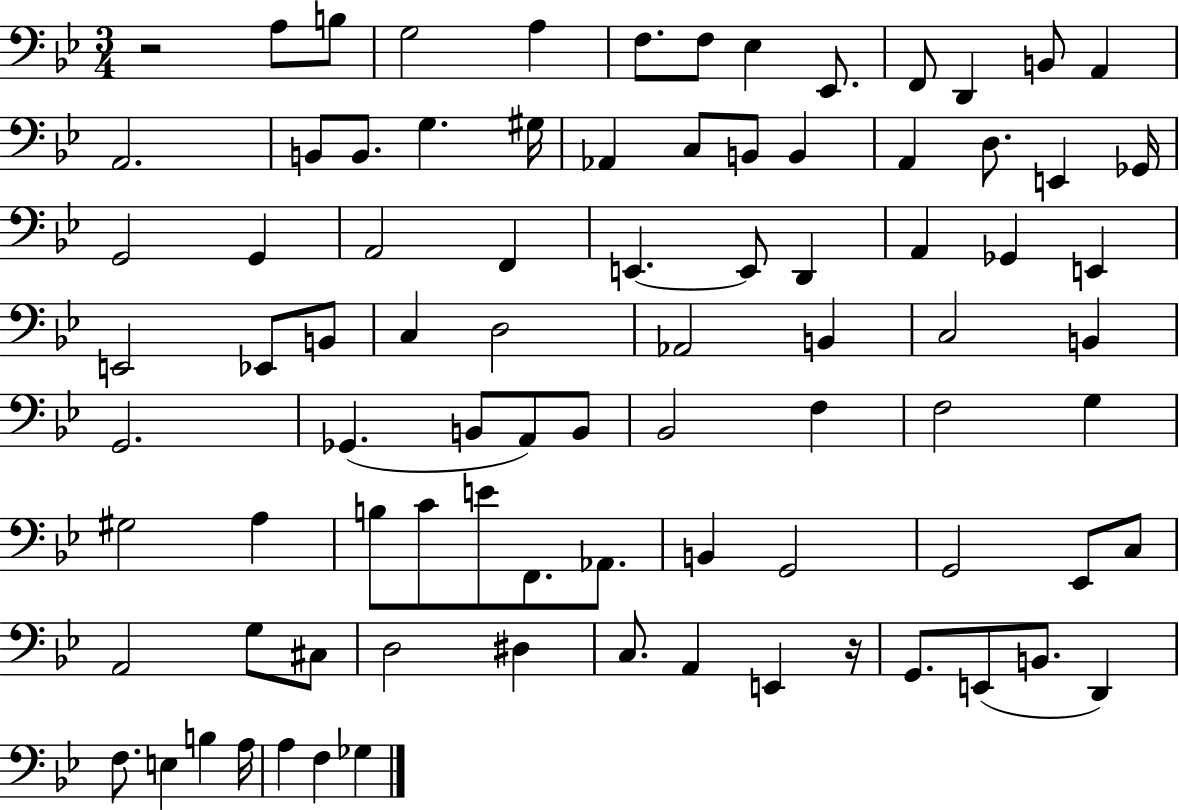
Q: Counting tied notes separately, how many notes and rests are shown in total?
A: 86